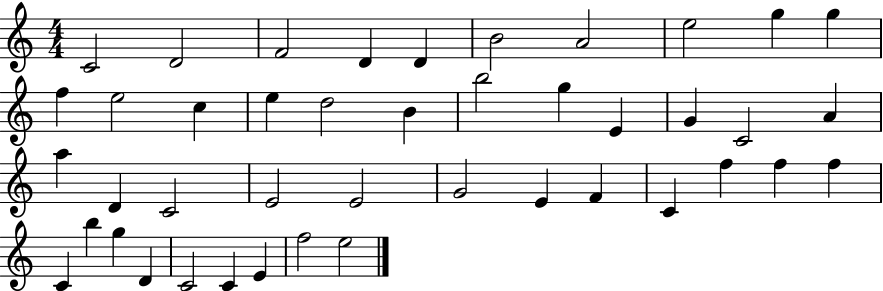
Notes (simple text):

C4/h D4/h F4/h D4/q D4/q B4/h A4/h E5/h G5/q G5/q F5/q E5/h C5/q E5/q D5/h B4/q B5/h G5/q E4/q G4/q C4/h A4/q A5/q D4/q C4/h E4/h E4/h G4/h E4/q F4/q C4/q F5/q F5/q F5/q C4/q B5/q G5/q D4/q C4/h C4/q E4/q F5/h E5/h